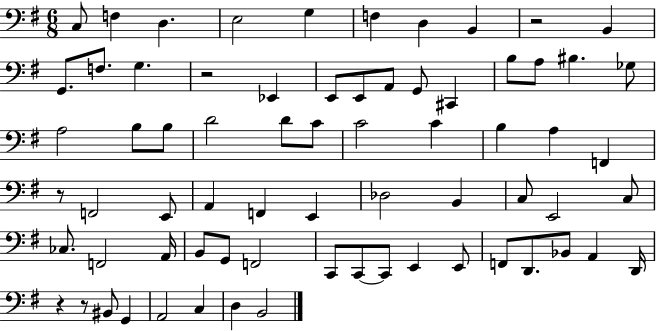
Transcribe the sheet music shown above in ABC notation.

X:1
T:
M:6/8
L:1/8
K:G clef=bass
C, =F,2 D,3 | E,4 G,2 | =F,2 D,2 B,,2 | z4 B,,2 |
G,,3/2 =F,3/2 G,3 | z4 _E,,2 | E,, E,, A,, G,, ^C,,2 | B, A, ^B,3 _G, |
A,4 B, B, | D4 D C | C4 C2 | B,2 A,2 =F,,2 |
z =F,,4 E,, | A,,2 =F,,2 E,,2 | _D,4 B,,2 | C, E,,4 C, |
_C,3/2 =F,,4 A,,/2 | B,, G,, =F,,4 | C,, C,,- C,, E,,2 E,, | =F,, D,,3/2 _B,, A,,2 D,,/2 |
z2 z ^B,, G,,2 | A,,4 C,2 | D,2 B,,4 |]